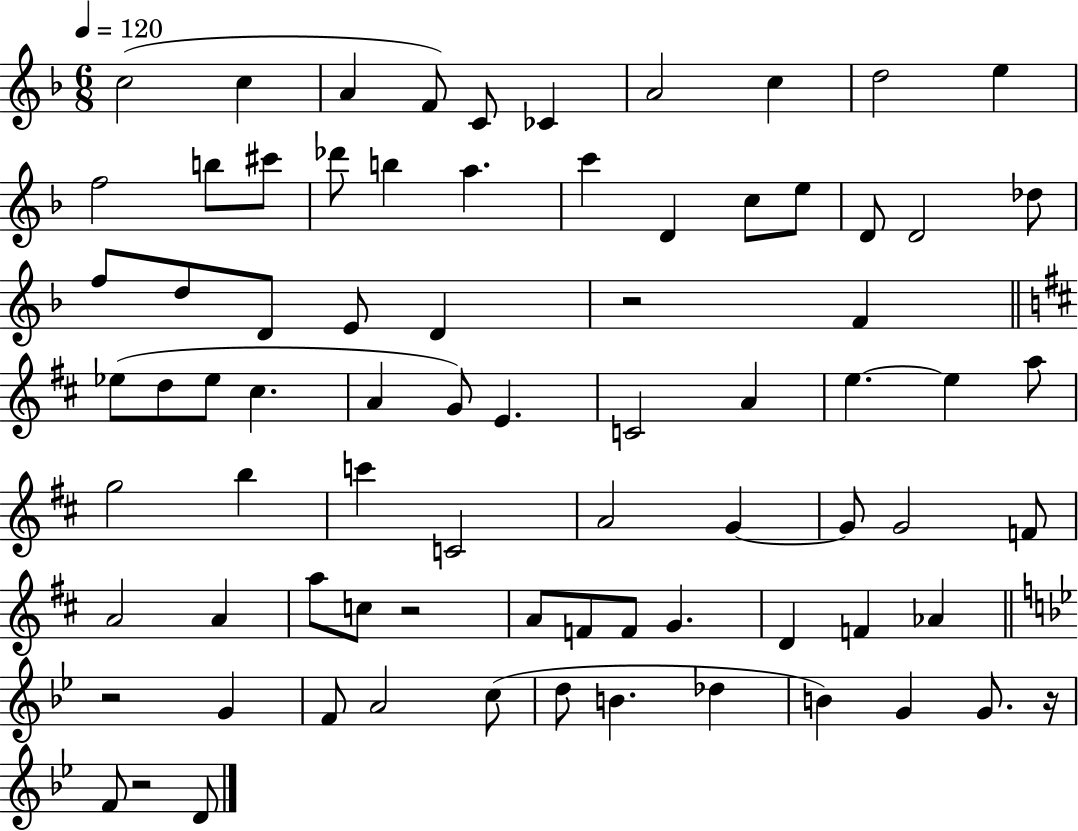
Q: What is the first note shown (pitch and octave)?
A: C5